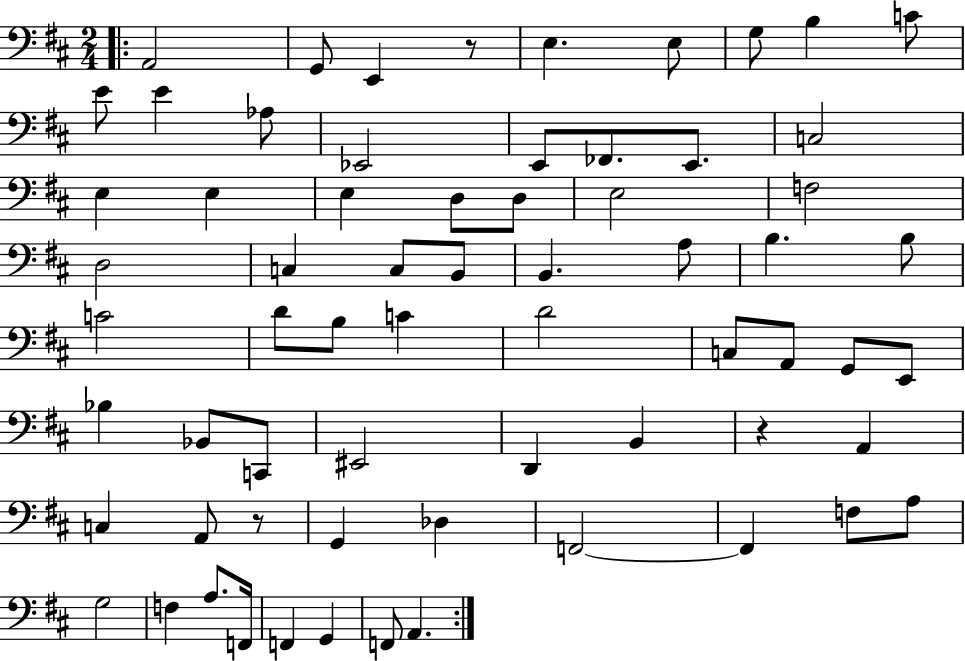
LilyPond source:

{
  \clef bass
  \numericTimeSignature
  \time 2/4
  \key d \major
  \repeat volta 2 { \bar ".|:" a,2 | g,8 e,4 r8 | e4. e8 | g8 b4 c'8 | \break e'8 e'4 aes8 | ees,2 | e,8 fes,8. e,8. | c2 | \break e4 e4 | e4 d8 d8 | e2 | f2 | \break d2 | c4 c8 b,8 | b,4. a8 | b4. b8 | \break c'2 | d'8 b8 c'4 | d'2 | c8 a,8 g,8 e,8 | \break bes4 bes,8 c,8 | eis,2 | d,4 b,4 | r4 a,4 | \break c4 a,8 r8 | g,4 des4 | f,2~ | f,4 f8 a8 | \break g2 | f4 a8. f,16 | f,4 g,4 | f,8 a,4. | \break }
}